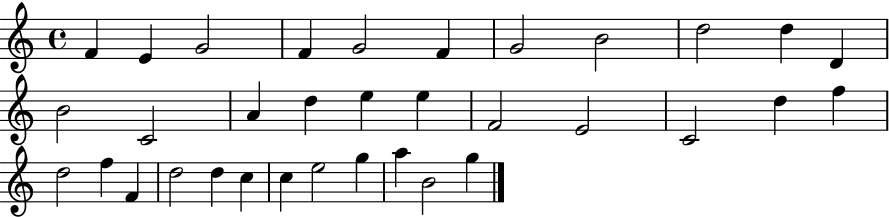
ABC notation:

X:1
T:
M:C
L:1/8
K:C
F2 E2 G4 | F2 G4 F2 | G4 B4 | d4 d2 D2 |
B4 C4 | A2 d2 e2 e2 | F4 E4 | C4 d2 f2 |
d4 f2 F2 | d4 d2 c2 | c2 e4 g2 | a2 B4 g2 |]